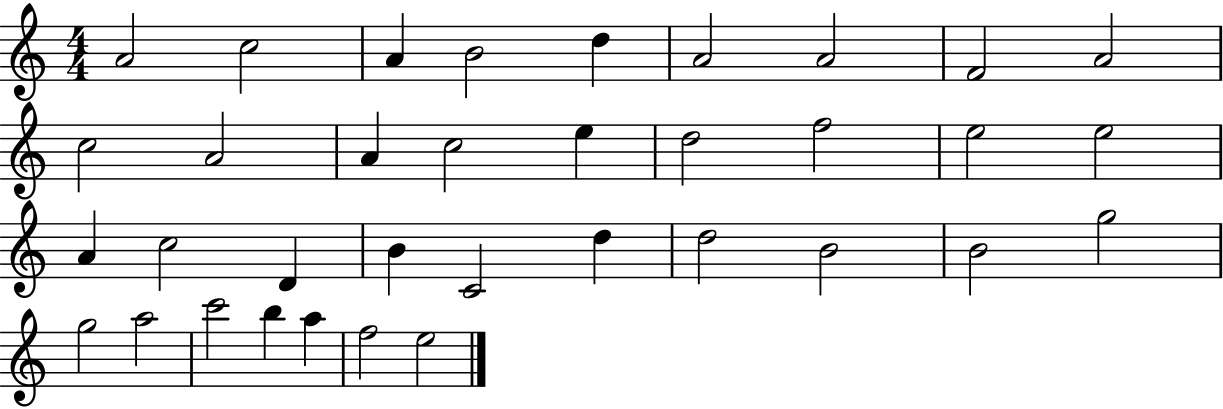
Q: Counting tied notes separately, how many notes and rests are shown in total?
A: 35